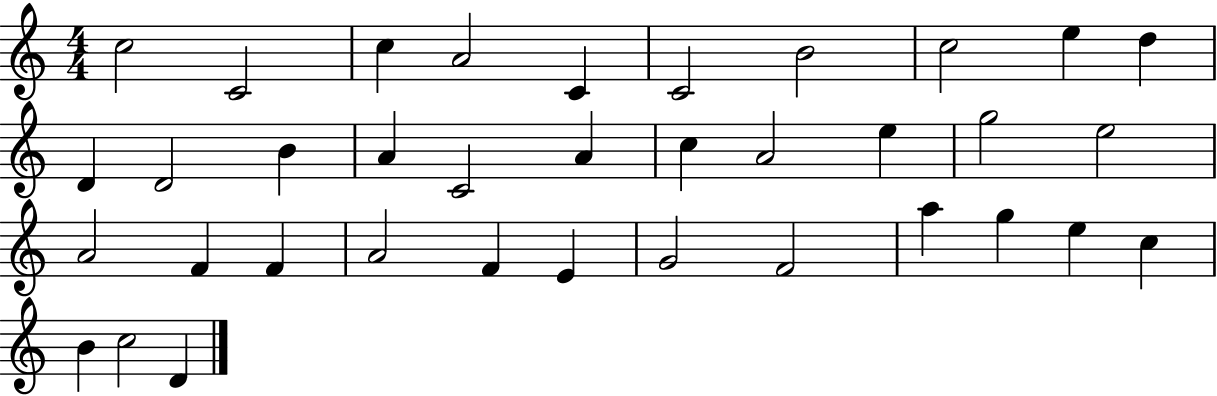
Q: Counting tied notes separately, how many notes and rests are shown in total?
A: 36